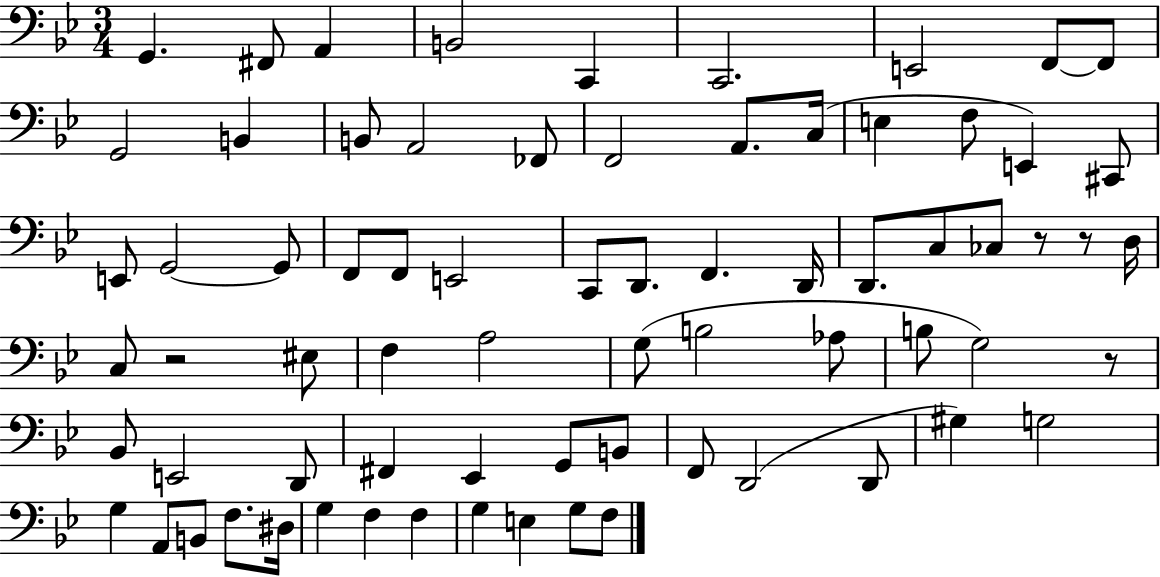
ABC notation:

X:1
T:
M:3/4
L:1/8
K:Bb clef=bass
G,,3 ^F,, A,,2 | =B,,4 C,,2 | C,,6 | =E,,4 F,,- F,, |
G,,4 =B,,2 | =B,, A,,4 _F,, | F,,4 A,,3/2 (C,/2 | =E,2 F, =E,,2) ^C,, |
=E,, G,,4- G,, | F,, F,, =E,,4 | C,, D,,3/2 F,,3 D,,/2 | D,,3/2 C, _C, z z D,/2 |
C, z4 ^E, | F,2 A,4 | (G, =B,4 _A, | =B, G,4) z |
B,, =E,,4 D,, | ^F,,2 E,,2 G,, =B,, | F,, (D,,4 D,, | ^G,2) =G,4 |
G,2 A,, =B,, F,3/2 ^D,/2 | G,2 F,2 F,2 | G,2 =E,2 G, F, |]